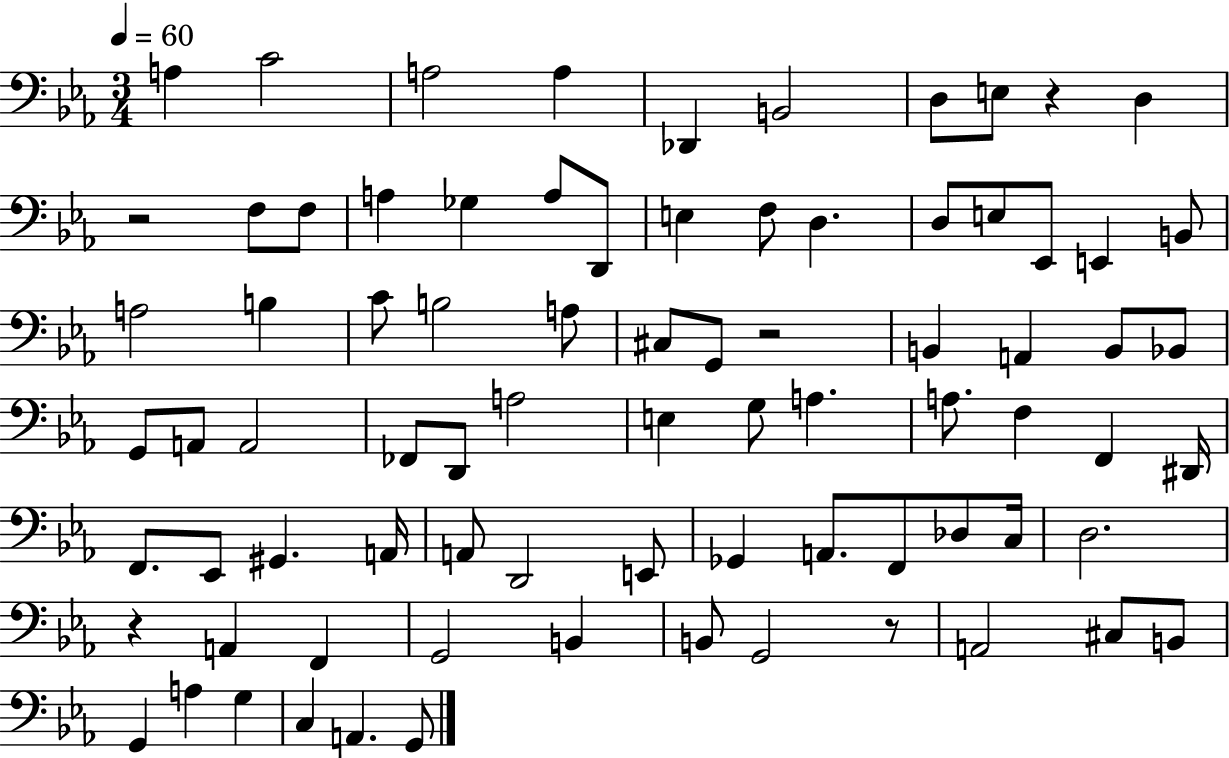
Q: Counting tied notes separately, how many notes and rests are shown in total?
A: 80